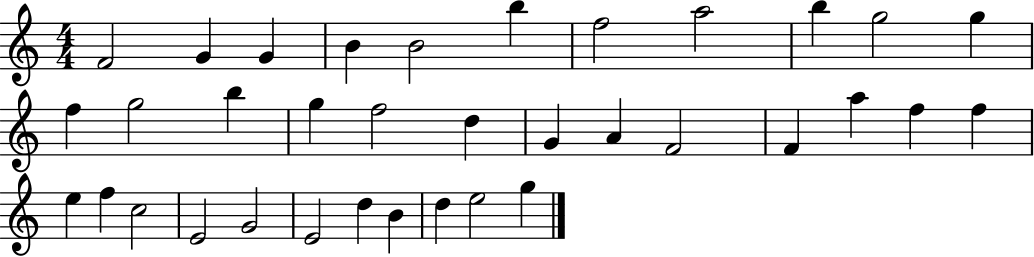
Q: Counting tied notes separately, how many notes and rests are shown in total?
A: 35